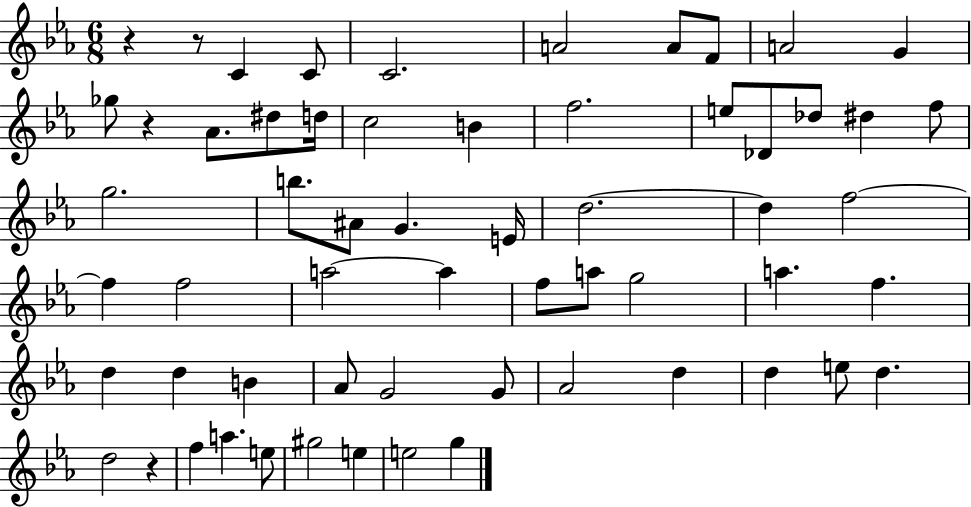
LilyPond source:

{
  \clef treble
  \numericTimeSignature
  \time 6/8
  \key ees \major
  r4 r8 c'4 c'8 | c'2. | a'2 a'8 f'8 | a'2 g'4 | \break ges''8 r4 aes'8. dis''8 d''16 | c''2 b'4 | f''2. | e''8 des'8 des''8 dis''4 f''8 | \break g''2. | b''8. ais'8 g'4. e'16 | d''2.~ | d''4 f''2~ | \break f''4 f''2 | a''2~ a''4 | f''8 a''8 g''2 | a''4. f''4. | \break d''4 d''4 b'4 | aes'8 g'2 g'8 | aes'2 d''4 | d''4 e''8 d''4. | \break d''2 r4 | f''4 a''4. e''8 | gis''2 e''4 | e''2 g''4 | \break \bar "|."
}